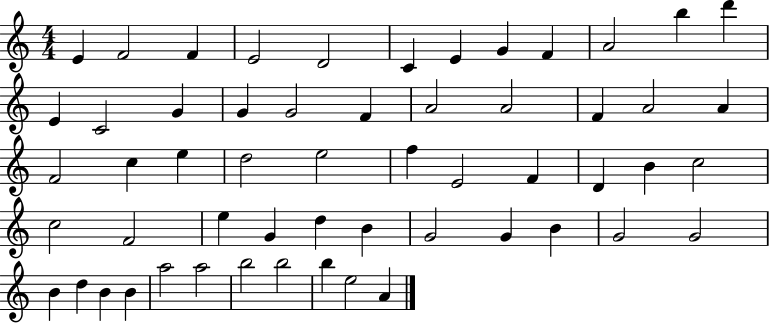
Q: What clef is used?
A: treble